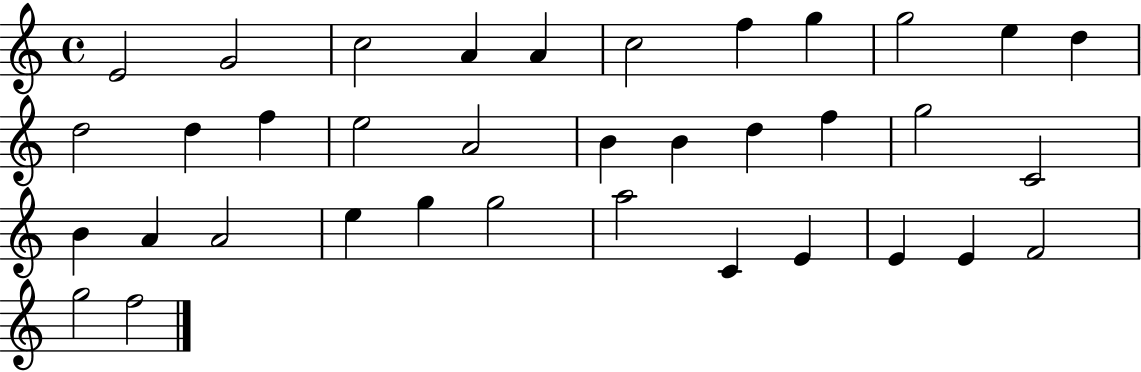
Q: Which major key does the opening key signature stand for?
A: C major